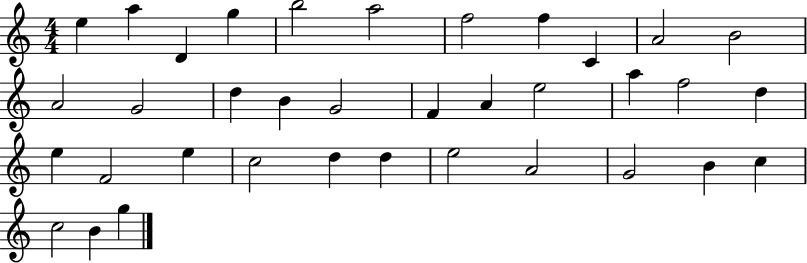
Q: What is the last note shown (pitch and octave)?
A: G5